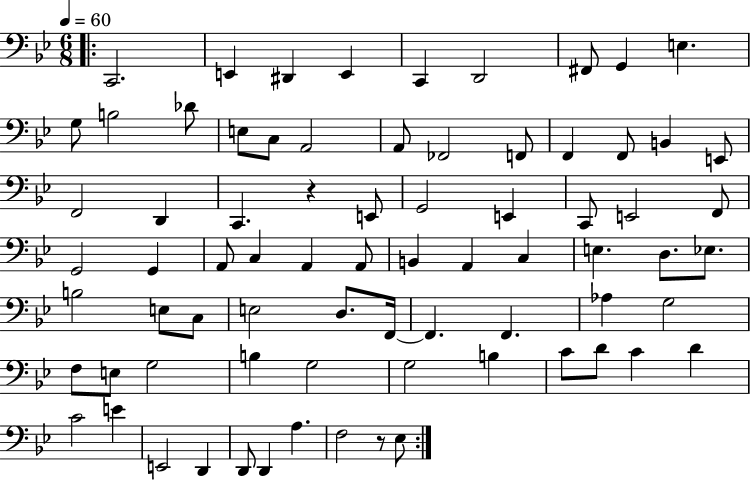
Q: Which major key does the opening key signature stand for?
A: Bb major